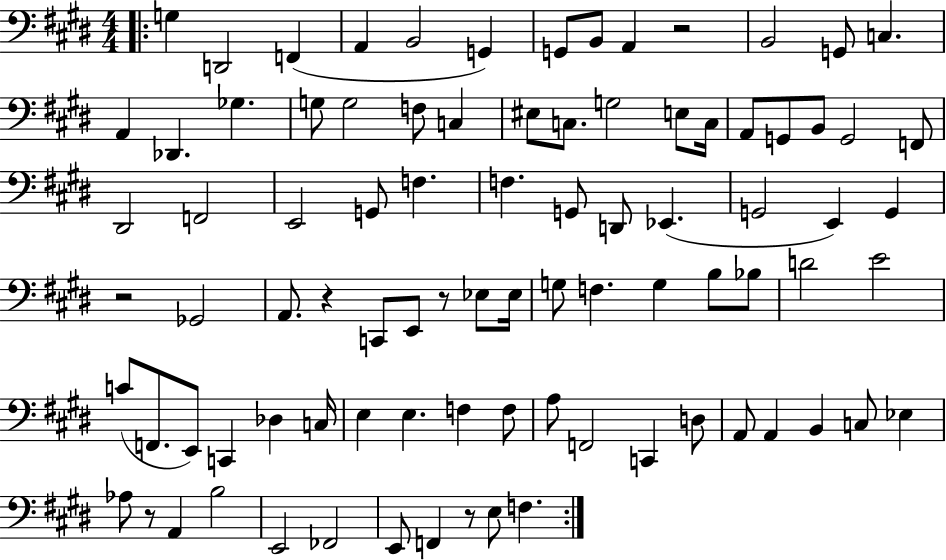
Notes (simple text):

G3/q D2/h F2/q A2/q B2/h G2/q G2/e B2/e A2/q R/h B2/h G2/e C3/q. A2/q Db2/q. Gb3/q. G3/e G3/h F3/e C3/q E#3/e C3/e. G3/h E3/e C3/s A2/e G2/e B2/e G2/h F2/e D#2/h F2/h E2/h G2/e F3/q. F3/q. G2/e D2/e Eb2/q. G2/h E2/q G2/q R/h Gb2/h A2/e. R/q C2/e E2/e R/e Eb3/e Eb3/s G3/e F3/q. G3/q B3/e Bb3/e D4/h E4/h C4/e F2/e. E2/e C2/q Db3/q C3/s E3/q E3/q. F3/q F3/e A3/e F2/h C2/q D3/e A2/e A2/q B2/q C3/e Eb3/q Ab3/e R/e A2/q B3/h E2/h Fb2/h E2/e F2/q R/e E3/e F3/q.